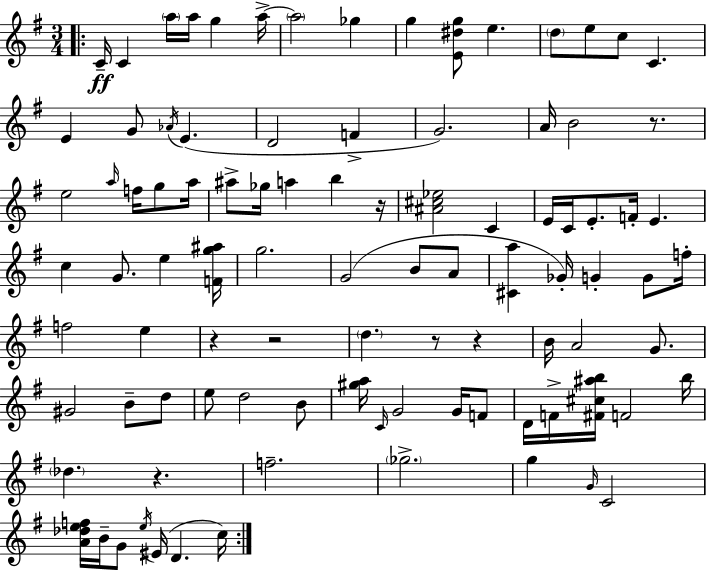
X:1
T:
M:3/4
L:1/8
K:Em
|: !ff!!tenuto!C/2 C2 a/2 a/2 g2 !accent!a/2- | a4 _g2 | g2 [E^dg] e3 | d e c C3 |
E2 G {/_A/2} (E3 | D4 !accent!=F2 | G6) | A/2 B4 z3/2 |
e4 {a/2} =f/2 g a/2 | !accent!^a _g/2 =a2 b2 z/2 | [^A^c_e]4 =C2 | E/2 C/2 .E3/2 .=F/2 E3 |
c2 G3/2 e2 [=Fg^a]/2 | g6 | (G4 B A | [^Ca]2 ._G/2) .=G2 =G .=f/2 |
=f4 e2 | z2 z4 | d3 z z2 | B/2 A4 G3/2 |
^G4 !tenuto!B d | e d4 B | [^ga]/2 {C/2} =G4 =G/2 =F | D/2 !accent!=F/2 [^F^c^ab]/2 =F4 b/2 |
_d3 z3 | !tenuto!=f6 | !accent!_g6 | g2 {G/2} C4 |
[A_de=f]/2 !tenuto!B/2 G {/e/2} (^E/2 =D3 c/2) :|